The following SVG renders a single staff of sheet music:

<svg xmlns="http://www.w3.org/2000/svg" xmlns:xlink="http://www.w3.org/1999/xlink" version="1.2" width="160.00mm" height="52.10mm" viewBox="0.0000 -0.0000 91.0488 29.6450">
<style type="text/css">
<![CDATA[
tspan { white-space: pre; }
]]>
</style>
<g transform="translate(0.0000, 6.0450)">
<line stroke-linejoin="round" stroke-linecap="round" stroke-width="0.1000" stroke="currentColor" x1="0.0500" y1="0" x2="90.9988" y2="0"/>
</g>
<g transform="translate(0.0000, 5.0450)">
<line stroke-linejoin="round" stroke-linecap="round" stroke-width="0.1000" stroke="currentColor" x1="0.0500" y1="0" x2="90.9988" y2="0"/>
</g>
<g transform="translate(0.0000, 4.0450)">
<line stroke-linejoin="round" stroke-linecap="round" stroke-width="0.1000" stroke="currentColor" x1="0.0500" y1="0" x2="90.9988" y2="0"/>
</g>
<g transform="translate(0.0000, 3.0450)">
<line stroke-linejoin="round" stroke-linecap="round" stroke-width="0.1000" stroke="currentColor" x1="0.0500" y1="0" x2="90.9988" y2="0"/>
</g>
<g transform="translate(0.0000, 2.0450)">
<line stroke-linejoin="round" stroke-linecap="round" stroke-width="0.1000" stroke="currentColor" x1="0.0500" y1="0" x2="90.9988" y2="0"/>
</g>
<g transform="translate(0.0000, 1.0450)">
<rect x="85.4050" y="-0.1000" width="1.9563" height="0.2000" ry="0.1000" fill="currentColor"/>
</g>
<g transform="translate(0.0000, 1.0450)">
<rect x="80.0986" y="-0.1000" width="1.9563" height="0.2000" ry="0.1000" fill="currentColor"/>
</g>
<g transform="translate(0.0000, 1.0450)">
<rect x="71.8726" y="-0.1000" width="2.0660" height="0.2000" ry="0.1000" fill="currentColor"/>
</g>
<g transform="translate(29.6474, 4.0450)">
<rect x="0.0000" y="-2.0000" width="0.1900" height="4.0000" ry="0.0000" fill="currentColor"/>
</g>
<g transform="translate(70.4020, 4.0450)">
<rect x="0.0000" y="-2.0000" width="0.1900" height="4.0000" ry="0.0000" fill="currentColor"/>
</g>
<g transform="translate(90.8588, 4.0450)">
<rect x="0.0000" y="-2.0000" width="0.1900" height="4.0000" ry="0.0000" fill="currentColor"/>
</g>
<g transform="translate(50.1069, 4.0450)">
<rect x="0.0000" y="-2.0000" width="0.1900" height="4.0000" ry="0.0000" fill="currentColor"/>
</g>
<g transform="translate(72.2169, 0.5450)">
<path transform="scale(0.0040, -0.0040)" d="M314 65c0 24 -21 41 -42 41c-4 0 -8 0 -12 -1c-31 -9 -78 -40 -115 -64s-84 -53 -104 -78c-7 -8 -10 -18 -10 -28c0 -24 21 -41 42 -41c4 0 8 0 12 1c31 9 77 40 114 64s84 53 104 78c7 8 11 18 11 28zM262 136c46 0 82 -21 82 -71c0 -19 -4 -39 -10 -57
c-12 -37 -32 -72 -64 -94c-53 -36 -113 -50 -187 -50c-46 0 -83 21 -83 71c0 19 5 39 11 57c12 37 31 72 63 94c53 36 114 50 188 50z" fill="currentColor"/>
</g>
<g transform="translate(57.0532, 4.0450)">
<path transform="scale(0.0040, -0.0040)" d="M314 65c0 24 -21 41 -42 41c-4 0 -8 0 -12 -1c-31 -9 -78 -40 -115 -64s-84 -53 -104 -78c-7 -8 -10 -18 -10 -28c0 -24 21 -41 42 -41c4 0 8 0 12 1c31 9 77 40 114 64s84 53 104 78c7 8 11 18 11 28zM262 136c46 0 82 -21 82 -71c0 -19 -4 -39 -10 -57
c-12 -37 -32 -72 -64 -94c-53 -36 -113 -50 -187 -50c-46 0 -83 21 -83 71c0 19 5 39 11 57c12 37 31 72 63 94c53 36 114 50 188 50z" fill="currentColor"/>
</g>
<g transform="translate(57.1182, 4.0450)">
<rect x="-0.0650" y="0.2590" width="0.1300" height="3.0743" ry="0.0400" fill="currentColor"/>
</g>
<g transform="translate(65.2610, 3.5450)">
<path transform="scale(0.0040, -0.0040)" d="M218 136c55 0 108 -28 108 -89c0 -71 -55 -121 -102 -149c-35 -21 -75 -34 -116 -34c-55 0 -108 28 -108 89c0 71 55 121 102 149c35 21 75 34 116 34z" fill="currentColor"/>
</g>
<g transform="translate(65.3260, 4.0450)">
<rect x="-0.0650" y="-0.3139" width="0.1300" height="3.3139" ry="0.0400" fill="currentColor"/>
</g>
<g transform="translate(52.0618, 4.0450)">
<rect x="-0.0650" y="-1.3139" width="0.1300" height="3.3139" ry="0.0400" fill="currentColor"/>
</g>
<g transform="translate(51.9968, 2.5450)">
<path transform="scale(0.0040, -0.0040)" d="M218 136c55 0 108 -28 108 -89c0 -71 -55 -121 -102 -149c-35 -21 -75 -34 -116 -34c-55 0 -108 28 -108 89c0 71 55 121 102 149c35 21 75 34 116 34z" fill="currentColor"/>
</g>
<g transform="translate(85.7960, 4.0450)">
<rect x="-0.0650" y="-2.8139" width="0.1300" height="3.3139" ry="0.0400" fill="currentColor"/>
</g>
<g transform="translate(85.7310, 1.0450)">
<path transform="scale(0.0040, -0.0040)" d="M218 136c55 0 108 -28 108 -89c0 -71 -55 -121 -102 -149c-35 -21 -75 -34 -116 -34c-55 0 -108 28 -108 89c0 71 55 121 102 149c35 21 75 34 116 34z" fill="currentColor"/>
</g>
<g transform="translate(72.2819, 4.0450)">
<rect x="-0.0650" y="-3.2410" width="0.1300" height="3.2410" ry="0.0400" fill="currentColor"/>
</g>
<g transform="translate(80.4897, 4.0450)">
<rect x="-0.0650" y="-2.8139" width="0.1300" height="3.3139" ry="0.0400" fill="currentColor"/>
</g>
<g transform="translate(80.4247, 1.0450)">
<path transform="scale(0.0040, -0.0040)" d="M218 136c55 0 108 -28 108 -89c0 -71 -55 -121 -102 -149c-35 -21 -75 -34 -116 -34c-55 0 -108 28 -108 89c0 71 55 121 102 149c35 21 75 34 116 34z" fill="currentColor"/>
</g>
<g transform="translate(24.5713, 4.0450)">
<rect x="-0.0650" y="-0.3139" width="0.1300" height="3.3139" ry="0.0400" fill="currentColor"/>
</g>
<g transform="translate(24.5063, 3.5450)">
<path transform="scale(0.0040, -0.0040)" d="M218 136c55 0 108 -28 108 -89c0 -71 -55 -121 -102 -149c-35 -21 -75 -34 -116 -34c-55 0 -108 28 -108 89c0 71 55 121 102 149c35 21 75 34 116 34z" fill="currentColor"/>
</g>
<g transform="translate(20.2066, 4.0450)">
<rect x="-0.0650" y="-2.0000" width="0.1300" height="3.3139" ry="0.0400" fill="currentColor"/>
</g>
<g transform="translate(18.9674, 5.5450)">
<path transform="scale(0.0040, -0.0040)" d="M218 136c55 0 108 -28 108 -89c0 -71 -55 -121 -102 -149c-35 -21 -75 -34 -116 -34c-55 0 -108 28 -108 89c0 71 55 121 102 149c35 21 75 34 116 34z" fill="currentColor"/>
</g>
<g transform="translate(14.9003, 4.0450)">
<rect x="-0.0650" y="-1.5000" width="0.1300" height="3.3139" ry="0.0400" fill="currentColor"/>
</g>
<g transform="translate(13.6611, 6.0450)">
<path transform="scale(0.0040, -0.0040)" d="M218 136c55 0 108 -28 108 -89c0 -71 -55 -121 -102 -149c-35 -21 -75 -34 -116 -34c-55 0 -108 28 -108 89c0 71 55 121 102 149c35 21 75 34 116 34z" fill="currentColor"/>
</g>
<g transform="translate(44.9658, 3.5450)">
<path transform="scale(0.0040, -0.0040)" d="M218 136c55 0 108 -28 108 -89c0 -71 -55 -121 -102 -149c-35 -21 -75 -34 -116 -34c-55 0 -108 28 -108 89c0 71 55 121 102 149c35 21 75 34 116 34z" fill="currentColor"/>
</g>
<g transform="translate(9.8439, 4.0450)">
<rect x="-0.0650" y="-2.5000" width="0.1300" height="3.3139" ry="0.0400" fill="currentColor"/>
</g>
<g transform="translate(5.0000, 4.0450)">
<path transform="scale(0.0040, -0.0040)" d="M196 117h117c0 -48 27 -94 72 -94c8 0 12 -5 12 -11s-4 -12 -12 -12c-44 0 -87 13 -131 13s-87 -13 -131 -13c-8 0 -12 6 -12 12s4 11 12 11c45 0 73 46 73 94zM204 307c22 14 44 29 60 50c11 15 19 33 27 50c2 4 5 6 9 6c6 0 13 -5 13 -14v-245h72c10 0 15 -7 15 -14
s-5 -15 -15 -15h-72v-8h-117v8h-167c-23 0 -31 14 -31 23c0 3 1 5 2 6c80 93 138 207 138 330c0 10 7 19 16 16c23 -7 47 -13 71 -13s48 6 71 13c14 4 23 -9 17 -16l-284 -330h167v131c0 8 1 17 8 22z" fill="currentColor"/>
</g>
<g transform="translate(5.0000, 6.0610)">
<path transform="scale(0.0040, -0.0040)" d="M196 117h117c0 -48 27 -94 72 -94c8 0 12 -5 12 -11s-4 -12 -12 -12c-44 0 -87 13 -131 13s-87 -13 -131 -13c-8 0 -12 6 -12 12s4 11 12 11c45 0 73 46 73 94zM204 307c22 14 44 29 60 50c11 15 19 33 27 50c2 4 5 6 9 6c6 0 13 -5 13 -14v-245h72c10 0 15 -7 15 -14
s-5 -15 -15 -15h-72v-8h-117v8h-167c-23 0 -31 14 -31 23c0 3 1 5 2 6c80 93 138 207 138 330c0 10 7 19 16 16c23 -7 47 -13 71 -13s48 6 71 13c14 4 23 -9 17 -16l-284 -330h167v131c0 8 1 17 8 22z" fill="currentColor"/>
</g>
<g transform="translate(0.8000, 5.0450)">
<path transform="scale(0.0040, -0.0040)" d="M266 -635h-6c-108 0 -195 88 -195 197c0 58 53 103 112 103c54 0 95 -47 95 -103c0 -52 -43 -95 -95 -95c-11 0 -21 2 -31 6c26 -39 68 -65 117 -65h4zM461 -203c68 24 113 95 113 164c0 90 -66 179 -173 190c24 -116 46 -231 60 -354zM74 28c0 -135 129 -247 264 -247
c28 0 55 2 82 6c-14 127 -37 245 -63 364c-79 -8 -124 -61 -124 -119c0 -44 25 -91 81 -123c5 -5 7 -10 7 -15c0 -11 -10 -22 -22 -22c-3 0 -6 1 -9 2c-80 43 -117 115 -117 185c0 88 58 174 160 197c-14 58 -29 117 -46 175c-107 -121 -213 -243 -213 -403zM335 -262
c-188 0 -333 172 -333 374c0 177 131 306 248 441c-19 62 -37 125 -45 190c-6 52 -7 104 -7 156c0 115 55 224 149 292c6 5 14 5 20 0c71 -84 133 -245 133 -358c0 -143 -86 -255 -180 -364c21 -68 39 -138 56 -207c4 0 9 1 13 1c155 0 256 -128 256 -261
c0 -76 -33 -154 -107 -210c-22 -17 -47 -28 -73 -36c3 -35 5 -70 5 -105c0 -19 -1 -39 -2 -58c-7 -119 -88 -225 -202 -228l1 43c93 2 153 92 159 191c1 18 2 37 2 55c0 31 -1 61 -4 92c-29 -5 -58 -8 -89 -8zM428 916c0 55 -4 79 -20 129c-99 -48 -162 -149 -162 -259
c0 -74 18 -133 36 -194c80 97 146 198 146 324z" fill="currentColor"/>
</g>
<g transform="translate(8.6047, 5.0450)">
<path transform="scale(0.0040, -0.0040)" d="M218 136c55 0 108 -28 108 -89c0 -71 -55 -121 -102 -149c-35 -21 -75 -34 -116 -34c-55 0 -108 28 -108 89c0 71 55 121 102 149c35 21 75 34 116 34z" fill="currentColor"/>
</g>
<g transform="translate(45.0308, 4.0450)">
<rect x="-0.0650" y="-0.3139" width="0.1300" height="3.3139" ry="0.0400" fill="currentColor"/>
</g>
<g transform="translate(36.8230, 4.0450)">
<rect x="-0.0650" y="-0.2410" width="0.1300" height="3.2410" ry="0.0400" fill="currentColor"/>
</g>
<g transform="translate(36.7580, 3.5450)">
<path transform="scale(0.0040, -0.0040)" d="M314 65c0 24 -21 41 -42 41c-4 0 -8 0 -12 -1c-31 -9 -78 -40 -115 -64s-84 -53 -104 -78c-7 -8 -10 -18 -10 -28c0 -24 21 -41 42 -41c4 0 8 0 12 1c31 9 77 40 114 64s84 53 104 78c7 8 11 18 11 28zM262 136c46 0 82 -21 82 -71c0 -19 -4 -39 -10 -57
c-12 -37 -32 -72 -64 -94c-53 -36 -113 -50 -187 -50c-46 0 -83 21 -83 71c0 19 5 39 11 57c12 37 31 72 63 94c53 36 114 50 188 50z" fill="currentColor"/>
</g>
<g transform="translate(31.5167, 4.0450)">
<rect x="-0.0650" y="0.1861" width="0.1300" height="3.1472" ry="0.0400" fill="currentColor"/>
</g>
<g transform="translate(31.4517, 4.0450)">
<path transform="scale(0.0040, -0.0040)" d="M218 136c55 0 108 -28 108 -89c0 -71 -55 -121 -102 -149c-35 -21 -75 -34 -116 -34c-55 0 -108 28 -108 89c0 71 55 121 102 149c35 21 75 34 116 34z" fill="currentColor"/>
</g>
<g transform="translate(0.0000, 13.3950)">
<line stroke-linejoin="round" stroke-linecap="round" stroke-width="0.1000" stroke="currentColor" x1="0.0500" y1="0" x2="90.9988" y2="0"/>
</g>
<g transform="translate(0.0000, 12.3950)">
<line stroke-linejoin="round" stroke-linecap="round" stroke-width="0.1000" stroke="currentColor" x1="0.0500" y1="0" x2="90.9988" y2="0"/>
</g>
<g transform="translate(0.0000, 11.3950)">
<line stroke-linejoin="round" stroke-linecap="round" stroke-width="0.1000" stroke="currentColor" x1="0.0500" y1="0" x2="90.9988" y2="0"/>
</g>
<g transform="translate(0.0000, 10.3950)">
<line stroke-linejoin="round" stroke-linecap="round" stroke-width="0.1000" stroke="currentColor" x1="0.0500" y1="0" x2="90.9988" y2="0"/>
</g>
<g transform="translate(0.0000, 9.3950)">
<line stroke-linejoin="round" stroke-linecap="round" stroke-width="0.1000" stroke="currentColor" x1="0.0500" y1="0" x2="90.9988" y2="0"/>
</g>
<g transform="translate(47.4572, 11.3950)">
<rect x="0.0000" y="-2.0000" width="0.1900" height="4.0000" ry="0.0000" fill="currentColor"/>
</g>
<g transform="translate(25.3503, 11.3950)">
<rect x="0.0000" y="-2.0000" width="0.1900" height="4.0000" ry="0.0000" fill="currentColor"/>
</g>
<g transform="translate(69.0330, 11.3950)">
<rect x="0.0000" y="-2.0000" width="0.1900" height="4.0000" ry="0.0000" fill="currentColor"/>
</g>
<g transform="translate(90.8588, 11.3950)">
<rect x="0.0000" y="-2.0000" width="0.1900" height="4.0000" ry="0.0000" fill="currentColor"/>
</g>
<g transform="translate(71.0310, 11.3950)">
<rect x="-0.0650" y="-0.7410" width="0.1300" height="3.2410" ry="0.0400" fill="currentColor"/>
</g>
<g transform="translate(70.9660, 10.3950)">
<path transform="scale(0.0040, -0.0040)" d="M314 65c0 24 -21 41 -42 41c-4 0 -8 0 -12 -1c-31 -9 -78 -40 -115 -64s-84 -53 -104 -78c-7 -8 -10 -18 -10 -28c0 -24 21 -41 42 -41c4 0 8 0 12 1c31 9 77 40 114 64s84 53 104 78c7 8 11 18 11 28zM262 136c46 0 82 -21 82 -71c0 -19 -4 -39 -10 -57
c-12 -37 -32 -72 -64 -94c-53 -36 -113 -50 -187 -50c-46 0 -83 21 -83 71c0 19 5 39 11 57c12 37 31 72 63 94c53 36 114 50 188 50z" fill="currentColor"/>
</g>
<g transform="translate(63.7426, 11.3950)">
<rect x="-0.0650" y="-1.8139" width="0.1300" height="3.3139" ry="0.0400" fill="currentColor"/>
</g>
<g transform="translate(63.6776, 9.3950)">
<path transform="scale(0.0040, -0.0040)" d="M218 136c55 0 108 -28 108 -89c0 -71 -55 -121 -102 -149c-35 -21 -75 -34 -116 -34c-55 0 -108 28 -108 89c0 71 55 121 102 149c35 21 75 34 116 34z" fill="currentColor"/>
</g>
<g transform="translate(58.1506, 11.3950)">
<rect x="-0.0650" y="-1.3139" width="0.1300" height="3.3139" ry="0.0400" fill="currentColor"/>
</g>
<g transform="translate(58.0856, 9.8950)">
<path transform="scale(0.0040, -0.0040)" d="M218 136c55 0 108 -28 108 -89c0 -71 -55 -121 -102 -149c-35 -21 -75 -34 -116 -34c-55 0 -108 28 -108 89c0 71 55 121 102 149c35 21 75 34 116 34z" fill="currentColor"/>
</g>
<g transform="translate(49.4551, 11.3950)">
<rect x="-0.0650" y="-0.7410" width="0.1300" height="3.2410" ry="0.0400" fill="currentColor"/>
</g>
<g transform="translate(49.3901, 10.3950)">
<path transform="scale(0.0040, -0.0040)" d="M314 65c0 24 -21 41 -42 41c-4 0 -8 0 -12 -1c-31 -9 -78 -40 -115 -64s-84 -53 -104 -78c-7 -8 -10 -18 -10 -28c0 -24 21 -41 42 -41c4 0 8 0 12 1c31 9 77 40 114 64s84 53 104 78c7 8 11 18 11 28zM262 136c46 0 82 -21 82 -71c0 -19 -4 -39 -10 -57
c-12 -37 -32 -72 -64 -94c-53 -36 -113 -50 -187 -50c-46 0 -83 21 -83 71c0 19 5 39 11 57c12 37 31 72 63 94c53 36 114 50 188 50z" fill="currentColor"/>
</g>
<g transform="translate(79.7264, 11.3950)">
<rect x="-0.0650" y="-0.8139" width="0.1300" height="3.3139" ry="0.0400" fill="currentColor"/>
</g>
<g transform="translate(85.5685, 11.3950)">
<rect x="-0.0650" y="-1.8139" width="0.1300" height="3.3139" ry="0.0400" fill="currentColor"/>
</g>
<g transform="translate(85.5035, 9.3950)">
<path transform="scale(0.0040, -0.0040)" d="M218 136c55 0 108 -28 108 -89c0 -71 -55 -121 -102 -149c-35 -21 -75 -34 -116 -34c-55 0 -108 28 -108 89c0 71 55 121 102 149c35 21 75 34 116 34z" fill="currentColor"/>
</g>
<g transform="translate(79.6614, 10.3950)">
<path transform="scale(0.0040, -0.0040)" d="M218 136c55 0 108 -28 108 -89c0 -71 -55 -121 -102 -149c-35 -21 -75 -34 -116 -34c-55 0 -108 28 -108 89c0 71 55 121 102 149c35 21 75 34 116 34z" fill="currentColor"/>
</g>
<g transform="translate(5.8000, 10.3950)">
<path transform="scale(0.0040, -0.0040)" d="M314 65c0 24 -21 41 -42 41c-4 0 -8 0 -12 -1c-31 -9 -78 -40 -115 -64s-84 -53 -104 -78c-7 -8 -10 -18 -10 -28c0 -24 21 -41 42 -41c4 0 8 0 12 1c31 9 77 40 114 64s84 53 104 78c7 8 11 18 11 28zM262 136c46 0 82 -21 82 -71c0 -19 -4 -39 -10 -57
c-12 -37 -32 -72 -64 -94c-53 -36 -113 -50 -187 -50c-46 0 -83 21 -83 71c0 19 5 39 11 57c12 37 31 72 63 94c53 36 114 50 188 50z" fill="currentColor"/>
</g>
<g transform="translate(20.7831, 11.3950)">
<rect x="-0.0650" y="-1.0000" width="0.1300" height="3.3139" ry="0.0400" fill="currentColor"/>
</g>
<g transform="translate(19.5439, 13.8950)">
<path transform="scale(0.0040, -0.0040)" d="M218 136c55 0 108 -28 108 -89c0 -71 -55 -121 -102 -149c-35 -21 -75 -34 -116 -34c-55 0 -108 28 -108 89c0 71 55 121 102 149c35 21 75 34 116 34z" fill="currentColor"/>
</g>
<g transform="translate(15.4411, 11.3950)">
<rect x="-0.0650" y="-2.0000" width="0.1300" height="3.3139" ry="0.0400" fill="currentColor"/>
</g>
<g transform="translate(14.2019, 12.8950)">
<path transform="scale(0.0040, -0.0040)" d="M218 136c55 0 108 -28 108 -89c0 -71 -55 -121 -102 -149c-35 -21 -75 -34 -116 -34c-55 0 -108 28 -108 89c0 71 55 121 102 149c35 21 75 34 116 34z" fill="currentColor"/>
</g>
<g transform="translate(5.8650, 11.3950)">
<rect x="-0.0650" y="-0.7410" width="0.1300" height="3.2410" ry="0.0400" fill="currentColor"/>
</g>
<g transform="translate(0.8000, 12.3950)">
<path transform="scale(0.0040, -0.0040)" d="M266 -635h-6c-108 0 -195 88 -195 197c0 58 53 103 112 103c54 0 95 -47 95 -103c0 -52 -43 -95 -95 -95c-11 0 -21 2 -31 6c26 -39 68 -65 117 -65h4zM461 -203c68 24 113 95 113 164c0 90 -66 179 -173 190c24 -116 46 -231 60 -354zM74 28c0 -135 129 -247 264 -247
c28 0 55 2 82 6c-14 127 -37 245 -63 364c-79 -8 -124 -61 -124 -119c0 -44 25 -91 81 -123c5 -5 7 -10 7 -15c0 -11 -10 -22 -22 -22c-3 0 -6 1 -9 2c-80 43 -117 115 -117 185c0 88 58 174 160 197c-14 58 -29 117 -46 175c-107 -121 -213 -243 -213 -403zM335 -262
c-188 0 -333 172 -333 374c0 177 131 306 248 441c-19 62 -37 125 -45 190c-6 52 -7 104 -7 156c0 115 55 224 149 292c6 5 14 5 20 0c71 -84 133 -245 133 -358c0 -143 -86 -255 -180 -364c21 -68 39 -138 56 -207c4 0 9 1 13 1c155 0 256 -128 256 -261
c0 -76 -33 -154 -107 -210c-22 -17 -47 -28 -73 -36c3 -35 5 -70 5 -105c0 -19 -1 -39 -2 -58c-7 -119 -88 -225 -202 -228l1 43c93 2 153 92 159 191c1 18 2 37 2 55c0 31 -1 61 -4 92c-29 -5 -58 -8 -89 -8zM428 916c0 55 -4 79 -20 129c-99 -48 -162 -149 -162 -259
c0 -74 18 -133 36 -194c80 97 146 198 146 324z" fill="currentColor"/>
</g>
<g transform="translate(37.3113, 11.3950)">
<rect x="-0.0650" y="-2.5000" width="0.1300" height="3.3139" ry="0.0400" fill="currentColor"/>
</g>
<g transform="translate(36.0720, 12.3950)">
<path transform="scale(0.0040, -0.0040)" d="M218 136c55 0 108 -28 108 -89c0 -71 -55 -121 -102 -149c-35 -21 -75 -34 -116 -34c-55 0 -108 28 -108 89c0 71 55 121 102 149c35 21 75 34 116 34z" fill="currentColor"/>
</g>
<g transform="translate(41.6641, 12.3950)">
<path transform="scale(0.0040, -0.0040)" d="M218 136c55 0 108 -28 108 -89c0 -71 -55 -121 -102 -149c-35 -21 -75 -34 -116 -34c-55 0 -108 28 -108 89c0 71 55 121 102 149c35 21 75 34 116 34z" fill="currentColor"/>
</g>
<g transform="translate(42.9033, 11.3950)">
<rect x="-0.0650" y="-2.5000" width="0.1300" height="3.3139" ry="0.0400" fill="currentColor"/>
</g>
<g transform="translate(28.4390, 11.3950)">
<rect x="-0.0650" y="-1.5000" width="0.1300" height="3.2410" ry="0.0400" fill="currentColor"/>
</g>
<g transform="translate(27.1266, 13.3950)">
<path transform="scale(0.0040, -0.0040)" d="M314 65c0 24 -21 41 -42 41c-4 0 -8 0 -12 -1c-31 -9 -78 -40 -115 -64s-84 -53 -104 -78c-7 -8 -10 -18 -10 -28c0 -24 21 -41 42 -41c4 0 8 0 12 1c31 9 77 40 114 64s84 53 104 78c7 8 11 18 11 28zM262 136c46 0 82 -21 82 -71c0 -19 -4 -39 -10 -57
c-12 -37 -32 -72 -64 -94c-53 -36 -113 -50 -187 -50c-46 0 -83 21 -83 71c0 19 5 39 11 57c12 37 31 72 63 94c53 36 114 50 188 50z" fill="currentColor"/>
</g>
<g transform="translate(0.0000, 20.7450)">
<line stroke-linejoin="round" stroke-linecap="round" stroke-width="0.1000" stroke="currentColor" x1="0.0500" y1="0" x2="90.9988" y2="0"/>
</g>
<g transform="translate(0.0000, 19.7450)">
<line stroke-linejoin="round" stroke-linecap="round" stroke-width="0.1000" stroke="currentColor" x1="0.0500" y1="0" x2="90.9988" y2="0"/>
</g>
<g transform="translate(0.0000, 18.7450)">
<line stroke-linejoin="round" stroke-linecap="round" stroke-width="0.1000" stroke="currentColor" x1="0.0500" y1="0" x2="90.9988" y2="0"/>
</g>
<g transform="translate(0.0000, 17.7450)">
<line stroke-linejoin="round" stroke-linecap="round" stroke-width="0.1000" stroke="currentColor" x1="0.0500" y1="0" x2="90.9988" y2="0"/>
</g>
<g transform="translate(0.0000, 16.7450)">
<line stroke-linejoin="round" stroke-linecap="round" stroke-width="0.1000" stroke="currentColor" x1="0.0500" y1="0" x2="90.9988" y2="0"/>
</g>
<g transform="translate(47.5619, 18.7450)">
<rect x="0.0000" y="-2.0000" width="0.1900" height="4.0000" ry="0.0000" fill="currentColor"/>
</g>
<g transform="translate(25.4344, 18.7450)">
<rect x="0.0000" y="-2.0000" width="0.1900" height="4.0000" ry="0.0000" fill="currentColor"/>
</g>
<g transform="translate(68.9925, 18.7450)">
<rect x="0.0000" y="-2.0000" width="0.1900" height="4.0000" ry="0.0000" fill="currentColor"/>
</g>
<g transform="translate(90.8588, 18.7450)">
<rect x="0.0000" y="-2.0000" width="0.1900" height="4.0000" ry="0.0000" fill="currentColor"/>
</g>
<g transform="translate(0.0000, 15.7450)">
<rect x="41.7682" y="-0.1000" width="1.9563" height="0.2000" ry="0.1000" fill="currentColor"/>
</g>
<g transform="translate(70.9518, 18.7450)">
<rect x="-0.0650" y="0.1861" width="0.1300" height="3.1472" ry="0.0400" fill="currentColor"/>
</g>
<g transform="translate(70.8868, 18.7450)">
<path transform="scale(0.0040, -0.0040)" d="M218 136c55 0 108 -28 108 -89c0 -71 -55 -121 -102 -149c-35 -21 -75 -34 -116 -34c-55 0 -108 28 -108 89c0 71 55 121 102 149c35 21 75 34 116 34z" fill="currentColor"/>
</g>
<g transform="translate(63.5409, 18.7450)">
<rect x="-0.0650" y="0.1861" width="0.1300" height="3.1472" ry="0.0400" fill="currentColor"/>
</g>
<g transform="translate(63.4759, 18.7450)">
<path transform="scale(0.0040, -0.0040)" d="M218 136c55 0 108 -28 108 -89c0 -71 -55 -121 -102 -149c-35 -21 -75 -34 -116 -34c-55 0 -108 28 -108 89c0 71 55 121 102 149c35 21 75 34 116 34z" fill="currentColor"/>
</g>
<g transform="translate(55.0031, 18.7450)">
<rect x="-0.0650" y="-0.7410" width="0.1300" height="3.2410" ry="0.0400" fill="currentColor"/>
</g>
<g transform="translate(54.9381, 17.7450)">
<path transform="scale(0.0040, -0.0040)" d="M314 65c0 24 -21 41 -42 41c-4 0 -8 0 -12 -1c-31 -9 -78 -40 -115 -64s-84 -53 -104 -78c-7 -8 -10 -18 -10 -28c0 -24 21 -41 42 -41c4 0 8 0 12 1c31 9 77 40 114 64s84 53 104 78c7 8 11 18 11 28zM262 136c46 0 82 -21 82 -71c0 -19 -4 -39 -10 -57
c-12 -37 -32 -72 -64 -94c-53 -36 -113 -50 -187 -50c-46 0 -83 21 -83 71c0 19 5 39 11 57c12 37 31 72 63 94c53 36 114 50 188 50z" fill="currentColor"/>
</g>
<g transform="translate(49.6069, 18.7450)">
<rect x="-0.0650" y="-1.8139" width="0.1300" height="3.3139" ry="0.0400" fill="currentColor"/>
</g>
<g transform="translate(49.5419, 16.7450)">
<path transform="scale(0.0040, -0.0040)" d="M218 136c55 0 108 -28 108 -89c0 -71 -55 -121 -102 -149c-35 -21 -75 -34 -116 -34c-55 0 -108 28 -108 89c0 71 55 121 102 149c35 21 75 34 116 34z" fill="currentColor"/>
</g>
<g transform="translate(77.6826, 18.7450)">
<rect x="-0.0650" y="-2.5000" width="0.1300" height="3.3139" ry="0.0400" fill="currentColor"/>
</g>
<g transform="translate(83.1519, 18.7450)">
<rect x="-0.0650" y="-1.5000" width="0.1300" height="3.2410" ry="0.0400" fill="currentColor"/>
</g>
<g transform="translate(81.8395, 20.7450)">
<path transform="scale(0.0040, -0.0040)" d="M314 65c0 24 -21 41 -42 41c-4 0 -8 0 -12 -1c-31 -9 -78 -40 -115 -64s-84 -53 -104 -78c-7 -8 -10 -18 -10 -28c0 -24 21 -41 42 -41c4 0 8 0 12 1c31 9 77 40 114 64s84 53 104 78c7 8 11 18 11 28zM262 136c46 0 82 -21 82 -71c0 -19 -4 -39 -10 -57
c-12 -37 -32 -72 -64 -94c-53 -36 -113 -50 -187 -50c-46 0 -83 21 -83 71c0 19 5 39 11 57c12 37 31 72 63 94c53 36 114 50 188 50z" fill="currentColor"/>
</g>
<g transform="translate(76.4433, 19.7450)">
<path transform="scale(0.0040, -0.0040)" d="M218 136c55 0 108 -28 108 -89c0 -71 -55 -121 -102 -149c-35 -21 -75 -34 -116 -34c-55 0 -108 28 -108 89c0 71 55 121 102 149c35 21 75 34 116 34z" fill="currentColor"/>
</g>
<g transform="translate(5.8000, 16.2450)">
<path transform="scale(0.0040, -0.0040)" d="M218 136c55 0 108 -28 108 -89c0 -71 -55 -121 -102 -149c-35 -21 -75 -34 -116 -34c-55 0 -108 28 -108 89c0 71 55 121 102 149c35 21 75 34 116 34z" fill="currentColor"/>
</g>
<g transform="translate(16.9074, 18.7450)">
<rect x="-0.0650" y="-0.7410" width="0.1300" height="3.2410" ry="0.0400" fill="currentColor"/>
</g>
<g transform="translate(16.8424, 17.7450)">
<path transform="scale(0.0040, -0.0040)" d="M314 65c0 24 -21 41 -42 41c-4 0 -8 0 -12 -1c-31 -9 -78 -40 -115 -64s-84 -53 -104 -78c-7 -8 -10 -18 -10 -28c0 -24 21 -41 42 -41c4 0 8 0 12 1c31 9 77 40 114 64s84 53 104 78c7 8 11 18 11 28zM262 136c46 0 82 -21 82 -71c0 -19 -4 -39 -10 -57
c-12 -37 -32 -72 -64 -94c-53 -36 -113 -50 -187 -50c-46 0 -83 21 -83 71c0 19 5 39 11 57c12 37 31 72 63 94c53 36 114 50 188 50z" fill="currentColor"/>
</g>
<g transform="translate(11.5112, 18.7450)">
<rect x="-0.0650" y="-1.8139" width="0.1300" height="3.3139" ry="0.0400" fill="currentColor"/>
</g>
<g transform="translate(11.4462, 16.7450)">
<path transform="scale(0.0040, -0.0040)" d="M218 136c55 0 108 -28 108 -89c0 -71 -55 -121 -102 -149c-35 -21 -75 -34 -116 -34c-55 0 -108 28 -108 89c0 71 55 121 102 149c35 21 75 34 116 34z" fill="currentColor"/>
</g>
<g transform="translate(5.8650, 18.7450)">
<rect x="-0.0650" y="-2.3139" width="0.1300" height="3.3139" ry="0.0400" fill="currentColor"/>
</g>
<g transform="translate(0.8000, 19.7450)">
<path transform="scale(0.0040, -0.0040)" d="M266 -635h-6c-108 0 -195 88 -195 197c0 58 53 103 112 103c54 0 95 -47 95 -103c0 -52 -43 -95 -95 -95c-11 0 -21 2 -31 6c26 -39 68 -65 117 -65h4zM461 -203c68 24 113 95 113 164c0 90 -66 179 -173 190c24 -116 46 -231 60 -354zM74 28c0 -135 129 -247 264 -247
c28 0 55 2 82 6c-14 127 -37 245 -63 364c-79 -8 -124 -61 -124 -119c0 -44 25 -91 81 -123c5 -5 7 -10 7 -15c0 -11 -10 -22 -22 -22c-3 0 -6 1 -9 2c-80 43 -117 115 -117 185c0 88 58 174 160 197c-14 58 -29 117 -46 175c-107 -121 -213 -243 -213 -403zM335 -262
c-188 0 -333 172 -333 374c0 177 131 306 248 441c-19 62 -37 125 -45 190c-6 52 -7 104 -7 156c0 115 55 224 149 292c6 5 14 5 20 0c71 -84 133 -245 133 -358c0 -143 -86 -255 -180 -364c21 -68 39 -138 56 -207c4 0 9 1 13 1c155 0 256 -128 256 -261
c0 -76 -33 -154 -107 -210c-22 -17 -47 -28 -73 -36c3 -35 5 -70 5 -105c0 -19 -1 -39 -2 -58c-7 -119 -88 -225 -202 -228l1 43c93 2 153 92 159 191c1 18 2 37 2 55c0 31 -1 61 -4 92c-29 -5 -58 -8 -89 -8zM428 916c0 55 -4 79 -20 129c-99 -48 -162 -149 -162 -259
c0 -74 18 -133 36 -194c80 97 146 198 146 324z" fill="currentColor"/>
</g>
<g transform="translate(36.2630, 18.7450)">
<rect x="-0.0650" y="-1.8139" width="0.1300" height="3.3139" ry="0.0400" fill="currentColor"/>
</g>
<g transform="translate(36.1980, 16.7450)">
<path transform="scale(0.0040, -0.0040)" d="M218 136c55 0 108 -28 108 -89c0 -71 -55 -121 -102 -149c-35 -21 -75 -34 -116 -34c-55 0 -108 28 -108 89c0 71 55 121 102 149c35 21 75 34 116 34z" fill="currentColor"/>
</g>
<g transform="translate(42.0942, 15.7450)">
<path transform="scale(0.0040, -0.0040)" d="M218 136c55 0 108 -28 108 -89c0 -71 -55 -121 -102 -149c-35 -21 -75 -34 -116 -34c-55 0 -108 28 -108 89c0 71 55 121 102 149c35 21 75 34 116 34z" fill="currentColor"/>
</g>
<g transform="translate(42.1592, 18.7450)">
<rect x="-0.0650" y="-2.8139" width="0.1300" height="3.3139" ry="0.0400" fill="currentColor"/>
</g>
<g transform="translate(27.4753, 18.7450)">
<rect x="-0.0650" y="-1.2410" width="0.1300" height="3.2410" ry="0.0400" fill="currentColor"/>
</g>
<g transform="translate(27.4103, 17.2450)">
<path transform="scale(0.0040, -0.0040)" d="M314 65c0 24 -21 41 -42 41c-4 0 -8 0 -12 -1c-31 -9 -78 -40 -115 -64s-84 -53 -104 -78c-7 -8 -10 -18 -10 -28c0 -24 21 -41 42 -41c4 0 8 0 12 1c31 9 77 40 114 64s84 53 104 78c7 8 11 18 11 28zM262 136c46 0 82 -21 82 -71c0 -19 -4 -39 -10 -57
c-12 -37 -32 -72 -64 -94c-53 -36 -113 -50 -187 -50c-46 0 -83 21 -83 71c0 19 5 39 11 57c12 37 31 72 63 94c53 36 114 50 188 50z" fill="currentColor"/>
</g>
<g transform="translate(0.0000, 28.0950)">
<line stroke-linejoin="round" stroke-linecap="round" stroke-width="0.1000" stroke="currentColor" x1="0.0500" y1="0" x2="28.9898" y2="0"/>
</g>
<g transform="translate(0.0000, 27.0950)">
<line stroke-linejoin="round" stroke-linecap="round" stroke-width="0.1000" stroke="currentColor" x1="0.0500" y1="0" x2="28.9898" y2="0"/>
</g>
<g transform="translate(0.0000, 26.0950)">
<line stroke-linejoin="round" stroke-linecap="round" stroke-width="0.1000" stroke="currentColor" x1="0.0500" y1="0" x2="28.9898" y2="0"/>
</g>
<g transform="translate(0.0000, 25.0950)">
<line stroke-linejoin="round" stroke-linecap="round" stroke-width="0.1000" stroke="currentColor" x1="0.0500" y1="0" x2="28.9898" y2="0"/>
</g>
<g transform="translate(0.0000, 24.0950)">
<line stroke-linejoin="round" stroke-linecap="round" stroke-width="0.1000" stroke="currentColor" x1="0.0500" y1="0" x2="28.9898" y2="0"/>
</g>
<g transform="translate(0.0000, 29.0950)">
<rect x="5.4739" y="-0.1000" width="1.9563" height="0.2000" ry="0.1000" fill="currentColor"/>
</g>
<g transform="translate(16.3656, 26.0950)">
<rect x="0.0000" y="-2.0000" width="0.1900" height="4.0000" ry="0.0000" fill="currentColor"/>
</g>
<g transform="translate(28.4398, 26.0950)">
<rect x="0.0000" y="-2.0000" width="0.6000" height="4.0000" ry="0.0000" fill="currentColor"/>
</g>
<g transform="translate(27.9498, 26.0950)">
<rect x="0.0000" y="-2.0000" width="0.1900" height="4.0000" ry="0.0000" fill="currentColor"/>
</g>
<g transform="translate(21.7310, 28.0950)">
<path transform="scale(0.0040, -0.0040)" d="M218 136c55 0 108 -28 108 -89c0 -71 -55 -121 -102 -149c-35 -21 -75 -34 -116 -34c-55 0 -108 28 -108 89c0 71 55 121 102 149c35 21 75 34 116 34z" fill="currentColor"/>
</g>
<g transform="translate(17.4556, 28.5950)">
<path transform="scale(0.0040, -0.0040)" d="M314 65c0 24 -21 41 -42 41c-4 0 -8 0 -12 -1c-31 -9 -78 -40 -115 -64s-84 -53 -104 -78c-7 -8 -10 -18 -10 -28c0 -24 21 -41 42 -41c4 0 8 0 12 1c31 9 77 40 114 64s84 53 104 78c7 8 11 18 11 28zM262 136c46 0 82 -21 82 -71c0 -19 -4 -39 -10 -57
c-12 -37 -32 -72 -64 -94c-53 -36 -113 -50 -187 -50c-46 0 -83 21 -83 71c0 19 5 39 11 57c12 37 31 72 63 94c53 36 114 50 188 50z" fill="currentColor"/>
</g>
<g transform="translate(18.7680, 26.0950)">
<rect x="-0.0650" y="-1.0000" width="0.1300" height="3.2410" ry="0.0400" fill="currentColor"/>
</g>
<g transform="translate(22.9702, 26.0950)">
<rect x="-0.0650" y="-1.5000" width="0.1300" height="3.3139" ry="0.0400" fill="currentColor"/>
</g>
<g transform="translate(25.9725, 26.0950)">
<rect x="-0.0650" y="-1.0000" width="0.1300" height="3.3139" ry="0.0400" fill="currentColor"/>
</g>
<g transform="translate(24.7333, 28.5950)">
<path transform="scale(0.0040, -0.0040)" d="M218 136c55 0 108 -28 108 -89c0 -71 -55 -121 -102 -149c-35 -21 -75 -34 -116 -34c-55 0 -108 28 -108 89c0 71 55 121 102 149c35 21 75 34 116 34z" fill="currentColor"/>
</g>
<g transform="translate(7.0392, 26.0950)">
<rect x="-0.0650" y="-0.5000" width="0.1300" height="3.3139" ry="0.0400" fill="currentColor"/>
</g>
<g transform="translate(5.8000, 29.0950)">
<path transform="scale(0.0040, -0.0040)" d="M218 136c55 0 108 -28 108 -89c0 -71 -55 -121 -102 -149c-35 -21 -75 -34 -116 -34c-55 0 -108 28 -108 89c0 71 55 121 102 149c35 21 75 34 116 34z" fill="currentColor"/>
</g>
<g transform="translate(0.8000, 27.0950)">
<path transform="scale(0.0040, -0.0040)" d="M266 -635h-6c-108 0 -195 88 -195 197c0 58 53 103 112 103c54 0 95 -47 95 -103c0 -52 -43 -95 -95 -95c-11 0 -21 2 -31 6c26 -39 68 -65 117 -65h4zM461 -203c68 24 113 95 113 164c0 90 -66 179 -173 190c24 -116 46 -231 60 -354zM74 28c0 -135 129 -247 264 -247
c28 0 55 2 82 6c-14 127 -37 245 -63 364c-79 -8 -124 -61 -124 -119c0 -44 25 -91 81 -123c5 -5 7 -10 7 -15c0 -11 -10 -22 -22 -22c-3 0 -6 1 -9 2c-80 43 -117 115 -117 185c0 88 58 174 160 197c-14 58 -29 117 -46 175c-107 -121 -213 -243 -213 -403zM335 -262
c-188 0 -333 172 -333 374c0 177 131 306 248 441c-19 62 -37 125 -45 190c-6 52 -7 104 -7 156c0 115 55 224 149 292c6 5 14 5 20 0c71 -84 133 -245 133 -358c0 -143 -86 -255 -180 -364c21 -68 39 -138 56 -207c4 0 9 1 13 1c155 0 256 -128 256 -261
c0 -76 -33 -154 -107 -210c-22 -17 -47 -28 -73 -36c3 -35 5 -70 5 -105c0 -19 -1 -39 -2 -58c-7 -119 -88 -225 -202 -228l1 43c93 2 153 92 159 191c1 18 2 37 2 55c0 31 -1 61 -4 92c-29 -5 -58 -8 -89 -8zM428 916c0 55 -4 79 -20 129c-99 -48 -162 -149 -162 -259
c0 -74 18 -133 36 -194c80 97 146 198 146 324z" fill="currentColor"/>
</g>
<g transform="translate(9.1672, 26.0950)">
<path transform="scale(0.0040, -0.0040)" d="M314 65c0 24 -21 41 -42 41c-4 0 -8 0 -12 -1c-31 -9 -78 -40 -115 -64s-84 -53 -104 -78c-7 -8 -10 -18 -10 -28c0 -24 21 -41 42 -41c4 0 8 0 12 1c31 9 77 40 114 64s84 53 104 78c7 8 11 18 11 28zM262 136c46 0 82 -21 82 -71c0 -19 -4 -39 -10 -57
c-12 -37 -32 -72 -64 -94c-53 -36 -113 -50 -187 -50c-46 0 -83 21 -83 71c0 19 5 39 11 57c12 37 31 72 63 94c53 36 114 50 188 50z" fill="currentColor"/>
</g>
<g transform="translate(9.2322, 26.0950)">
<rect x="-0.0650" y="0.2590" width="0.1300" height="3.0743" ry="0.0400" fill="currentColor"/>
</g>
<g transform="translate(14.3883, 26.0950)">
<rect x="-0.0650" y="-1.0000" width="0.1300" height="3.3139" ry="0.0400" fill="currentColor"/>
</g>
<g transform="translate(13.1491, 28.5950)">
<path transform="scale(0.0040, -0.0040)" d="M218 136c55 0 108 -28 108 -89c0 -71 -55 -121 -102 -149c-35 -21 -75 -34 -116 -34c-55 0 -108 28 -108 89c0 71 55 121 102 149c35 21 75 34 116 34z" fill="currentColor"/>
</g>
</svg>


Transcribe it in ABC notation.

X:1
T:
M:4/4
L:1/8
K:C
G2 E2 F2 c2 | B2 c4 c2 | e2 B4 c2 | b4 a2 a2 |
d4 F2 D2 | E4 G2 G2 | d4 e2 f2 | d4 d2 f2 |
g2 f2 d4 | e4 f2 a2 | f2 d4 B2 | B2 G2 E4 |
C2 B4 D2 | D4 E2 D2 |]